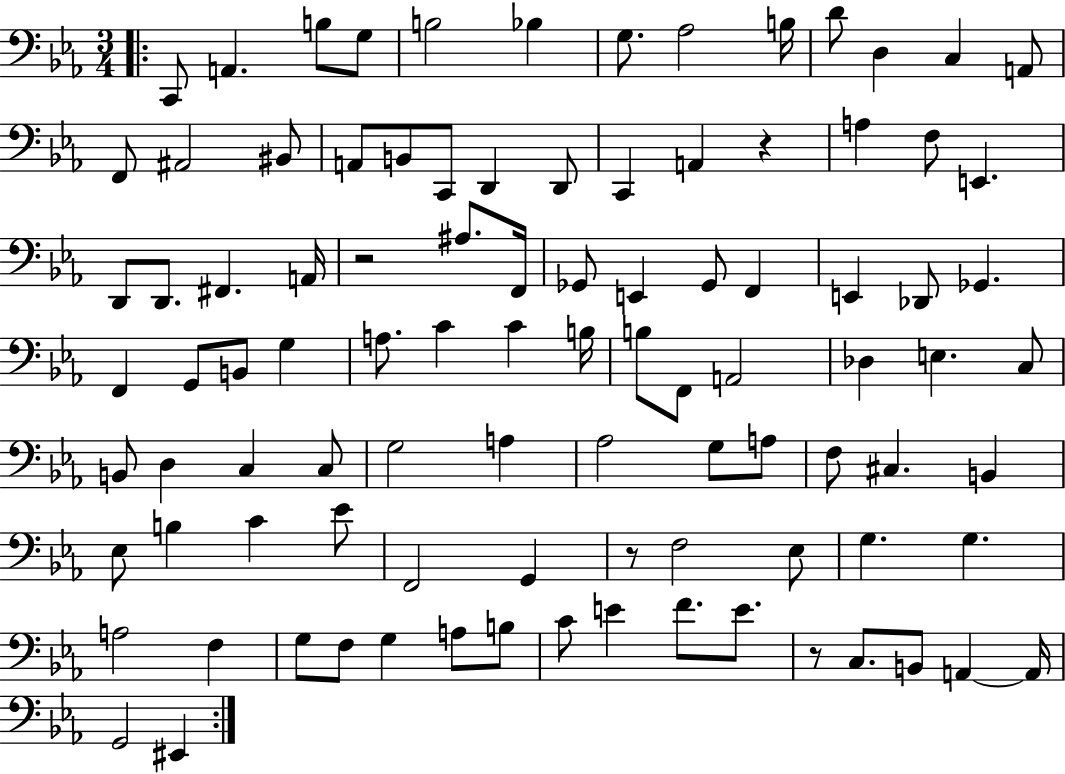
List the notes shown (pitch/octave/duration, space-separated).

C2/e A2/q. B3/e G3/e B3/h Bb3/q G3/e. Ab3/h B3/s D4/e D3/q C3/q A2/e F2/e A#2/h B#2/e A2/e B2/e C2/e D2/q D2/e C2/q A2/q R/q A3/q F3/e E2/q. D2/e D2/e. F#2/q. A2/s R/h A#3/e. F2/s Gb2/e E2/q Gb2/e F2/q E2/q Db2/e Gb2/q. F2/q G2/e B2/e G3/q A3/e. C4/q C4/q B3/s B3/e F2/e A2/h Db3/q E3/q. C3/e B2/e D3/q C3/q C3/e G3/h A3/q Ab3/h G3/e A3/e F3/e C#3/q. B2/q Eb3/e B3/q C4/q Eb4/e F2/h G2/q R/e F3/h Eb3/e G3/q. G3/q. A3/h F3/q G3/e F3/e G3/q A3/e B3/e C4/e E4/q F4/e. E4/e. R/e C3/e. B2/e A2/q A2/s G2/h E#2/q